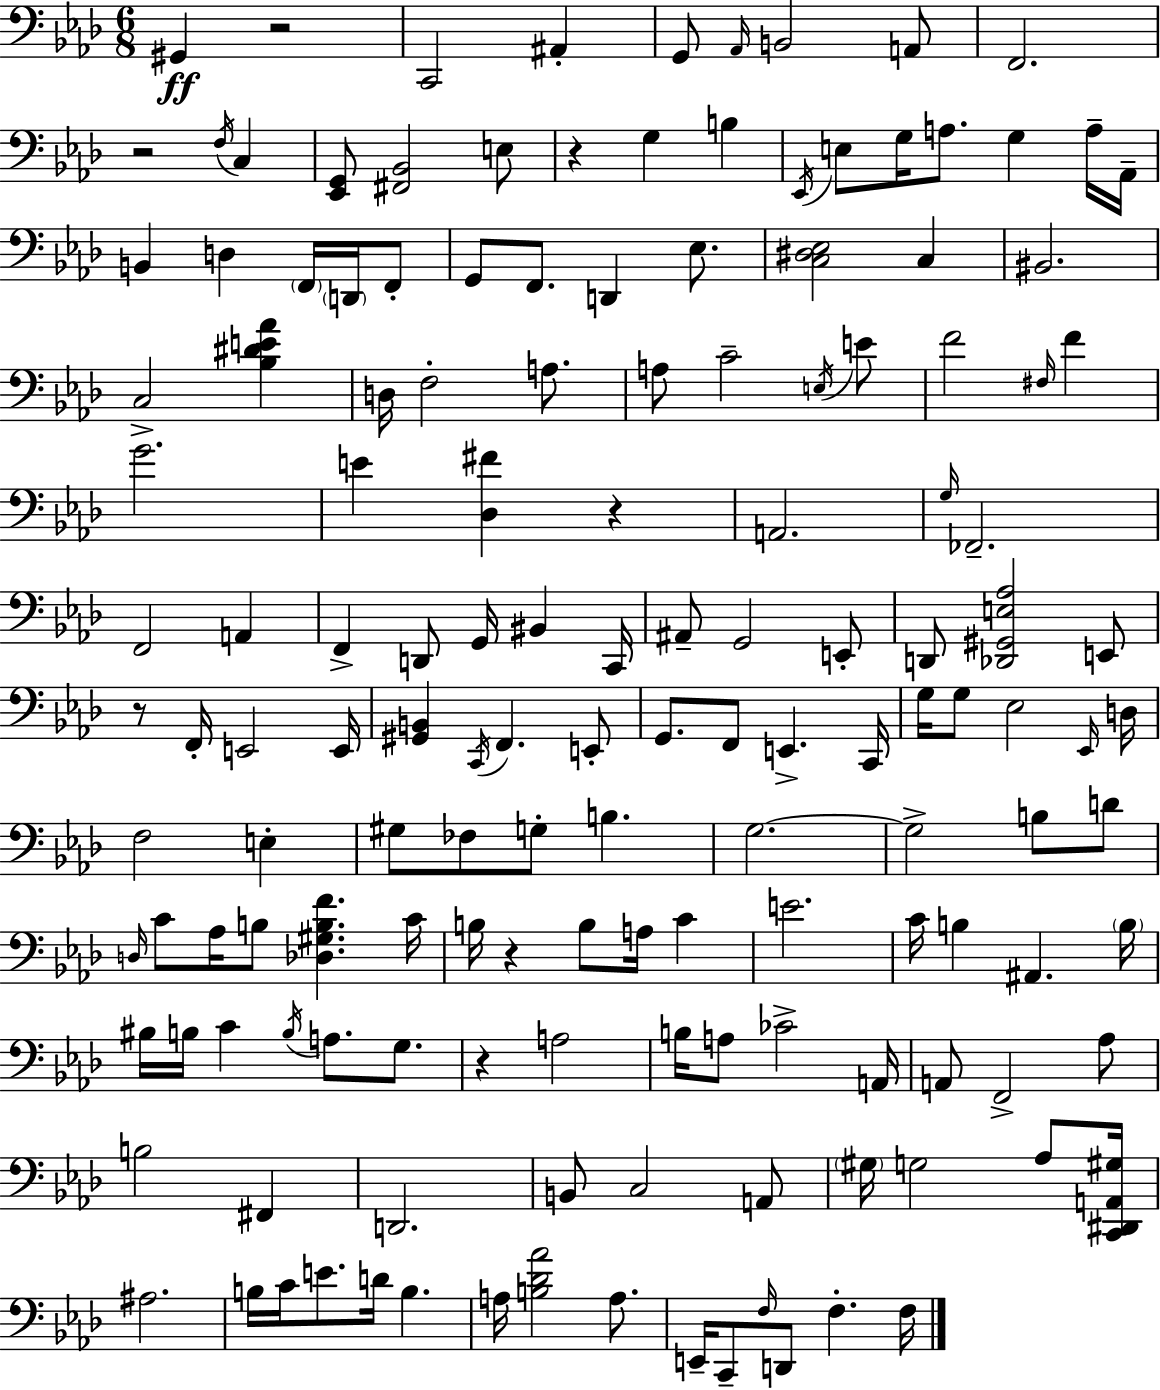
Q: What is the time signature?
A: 6/8